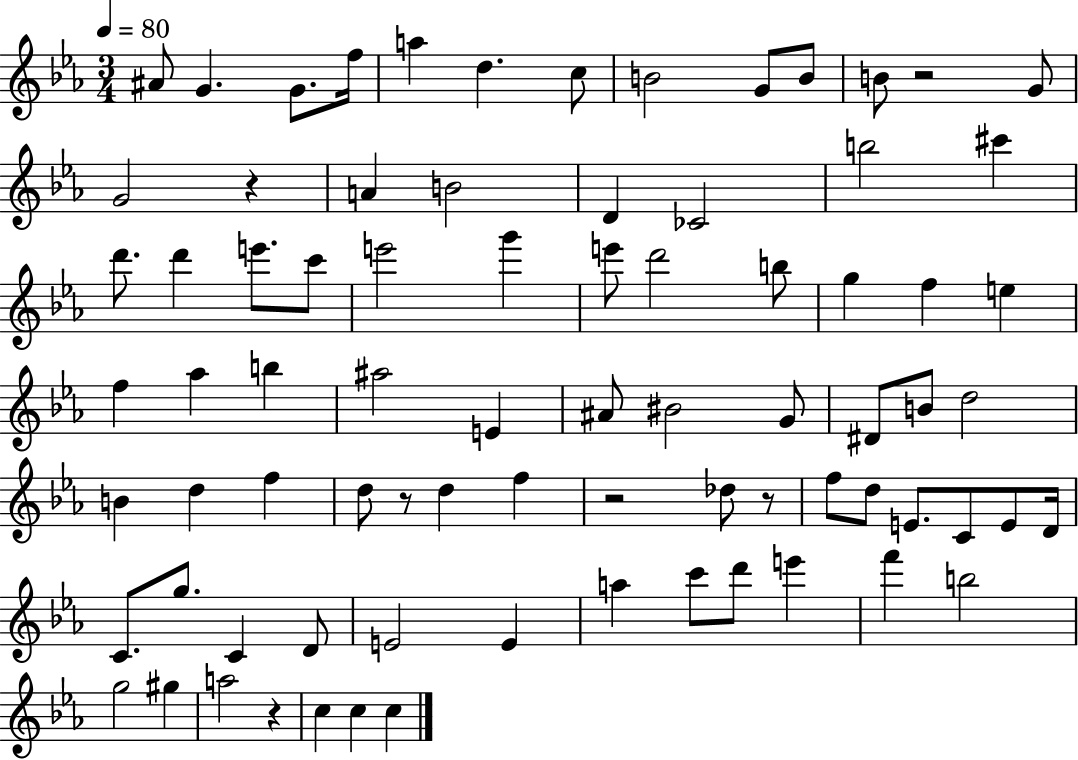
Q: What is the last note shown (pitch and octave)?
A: C5